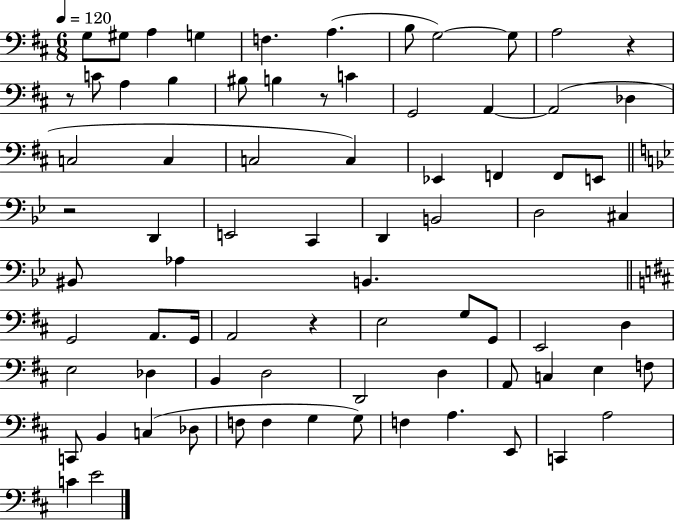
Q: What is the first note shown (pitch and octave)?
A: G3